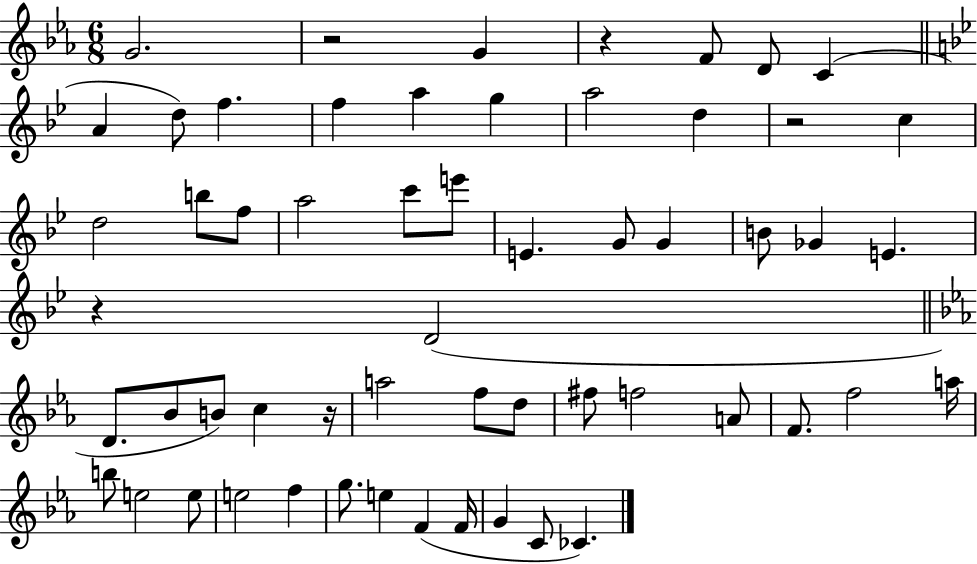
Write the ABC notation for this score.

X:1
T:
M:6/8
L:1/8
K:Eb
G6 | z4 G2 | z2 F D (C2 ||
K:Bb
A2 d) f3 | f2 a2 g2 | a4 d2 | z4 c2 |
d4 =b f | a4 c' =e' | =E3 G G2 | =B _G2 =E3 |
z2 (D4 ||
K:Eb
D3/2 B =B) c2 z/2 | =a4 f d | ^f =f4 =A | F3/2 f4 =a/2 |
=b =e4 =e | =e4 f2 | g3/2 =e2 (F2 F/2 | G2 C _C3) |]